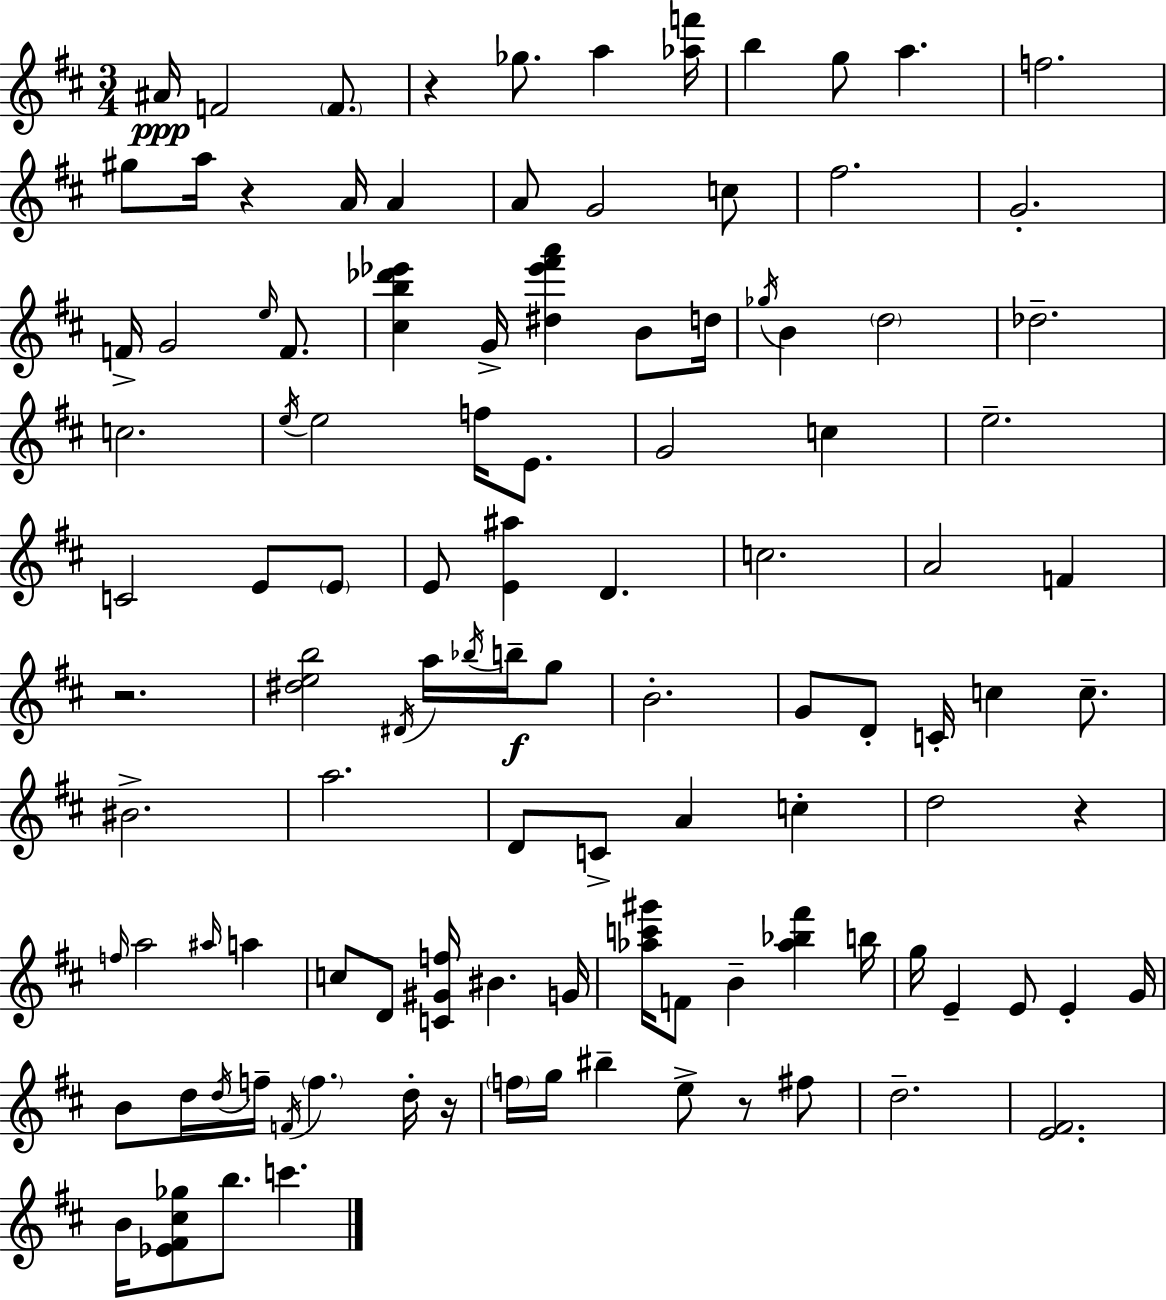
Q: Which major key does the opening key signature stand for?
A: D major